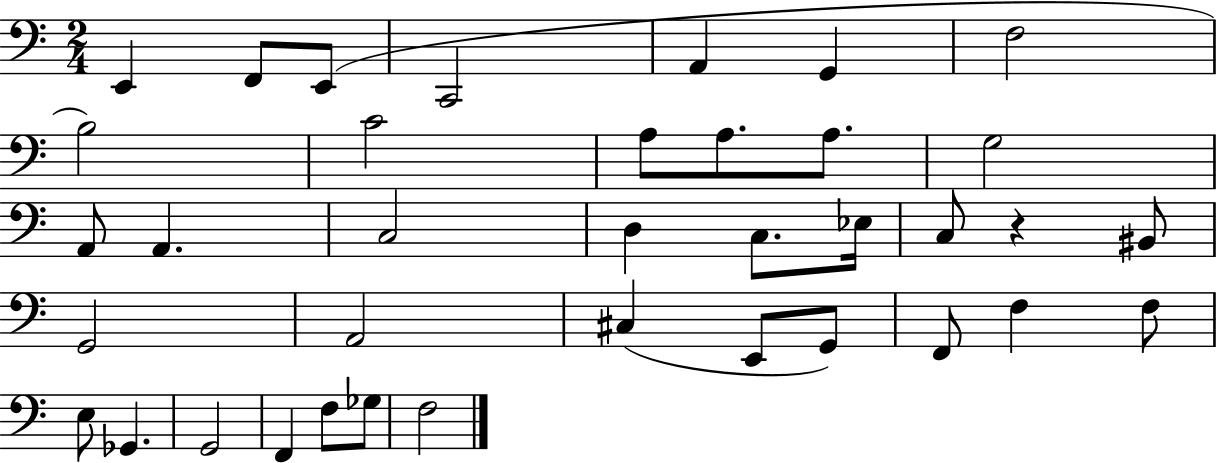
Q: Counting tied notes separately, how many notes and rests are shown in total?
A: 37